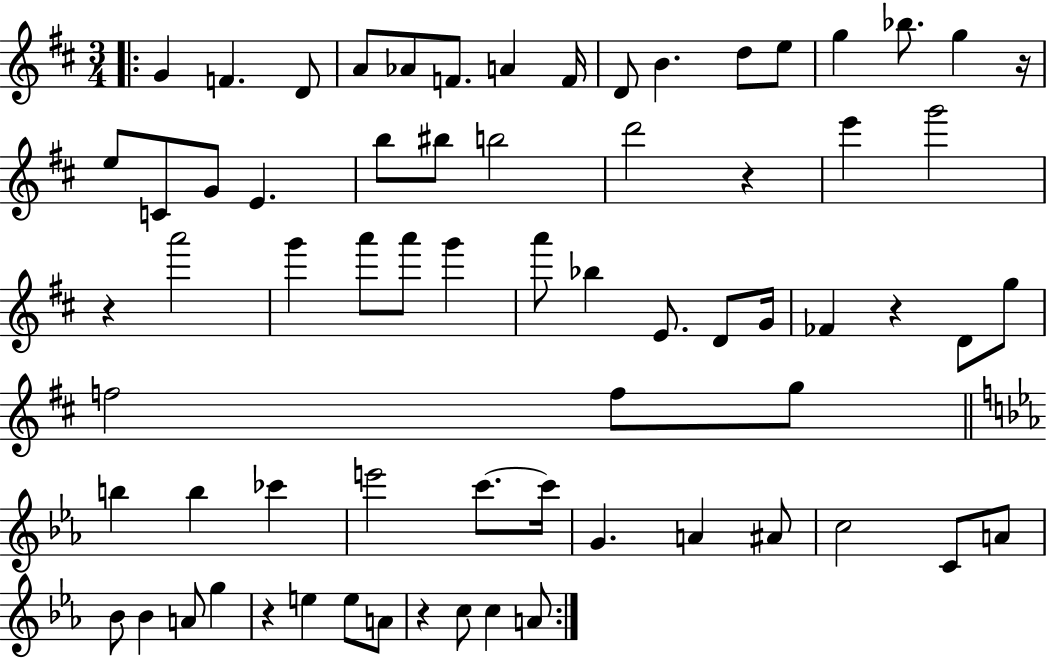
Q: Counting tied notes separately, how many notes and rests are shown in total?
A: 69